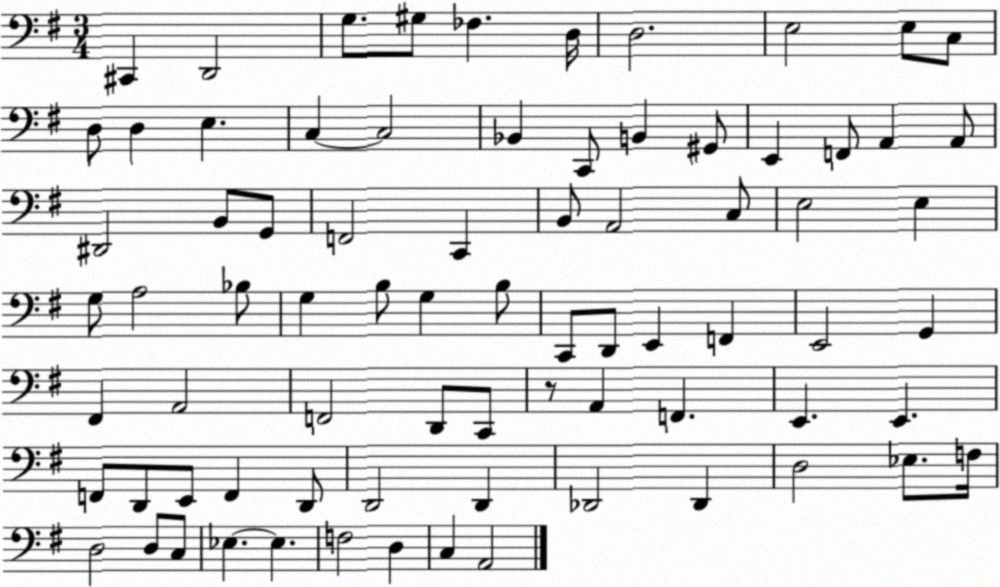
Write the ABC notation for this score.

X:1
T:
M:3/4
L:1/8
K:G clef=bass
^C,,2 D,,4 | G,3/2 ^G, _F,3 D,/2 | D,6 | E,4 E, C, |
D, D,2 E,3 | C,2- C,4 | _B,,2 C,, =B,,2 ^G,, | E,,2 =F,, A,,2 A,, |
^D,,4 B,, G,, | =F,,4 C,,2 | B,, A,,4 C, | E,4 E,2 |
G, A,4 _B, | G,2 B, G,2 B, | C,, D,, E,,2 =F,,2 | E,,4 G,,2 |
F,,2 A,,4 | =F,,4 D,, C,, | z A,,2 =F,,3 | E,,3 E,,3 |
=F,, D,, E,, =F,,2 D,, | D,,4 D,,2 | _D,,4 _D,,2 | D,4 _E,3/2 =F,/2 |
D,4 D, C, | _E,3- _E,3 | =F,4 D,2 | C,2 A,,4 |]